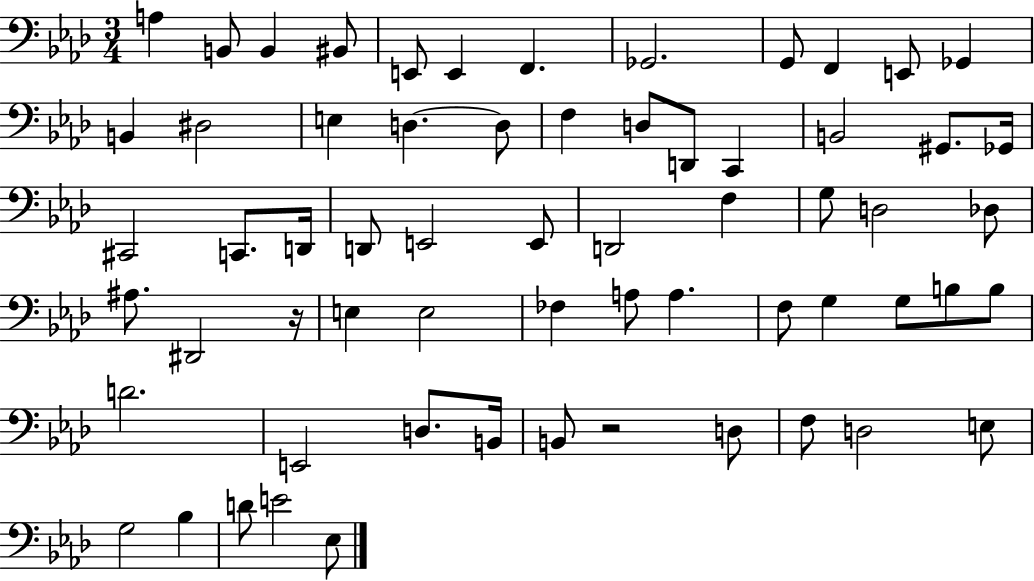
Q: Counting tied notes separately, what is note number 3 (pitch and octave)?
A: B2